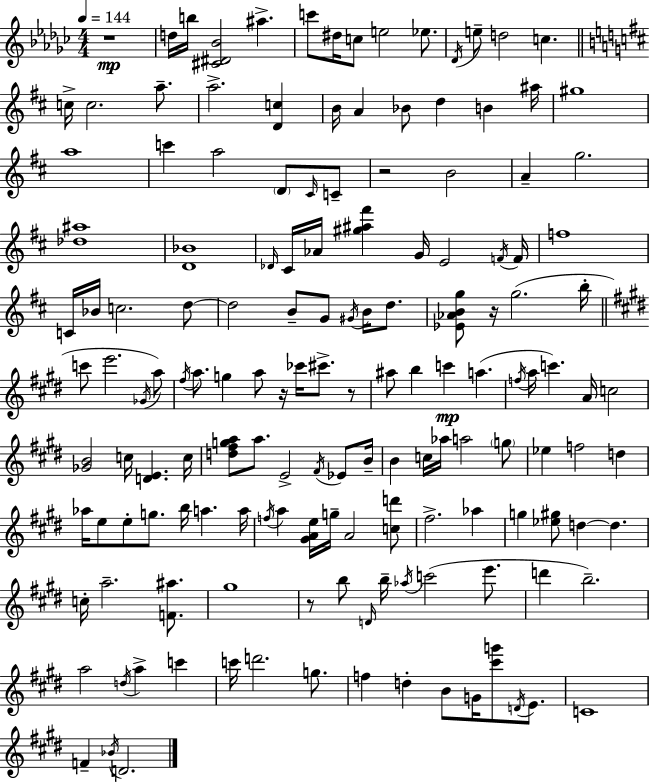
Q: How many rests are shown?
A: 6